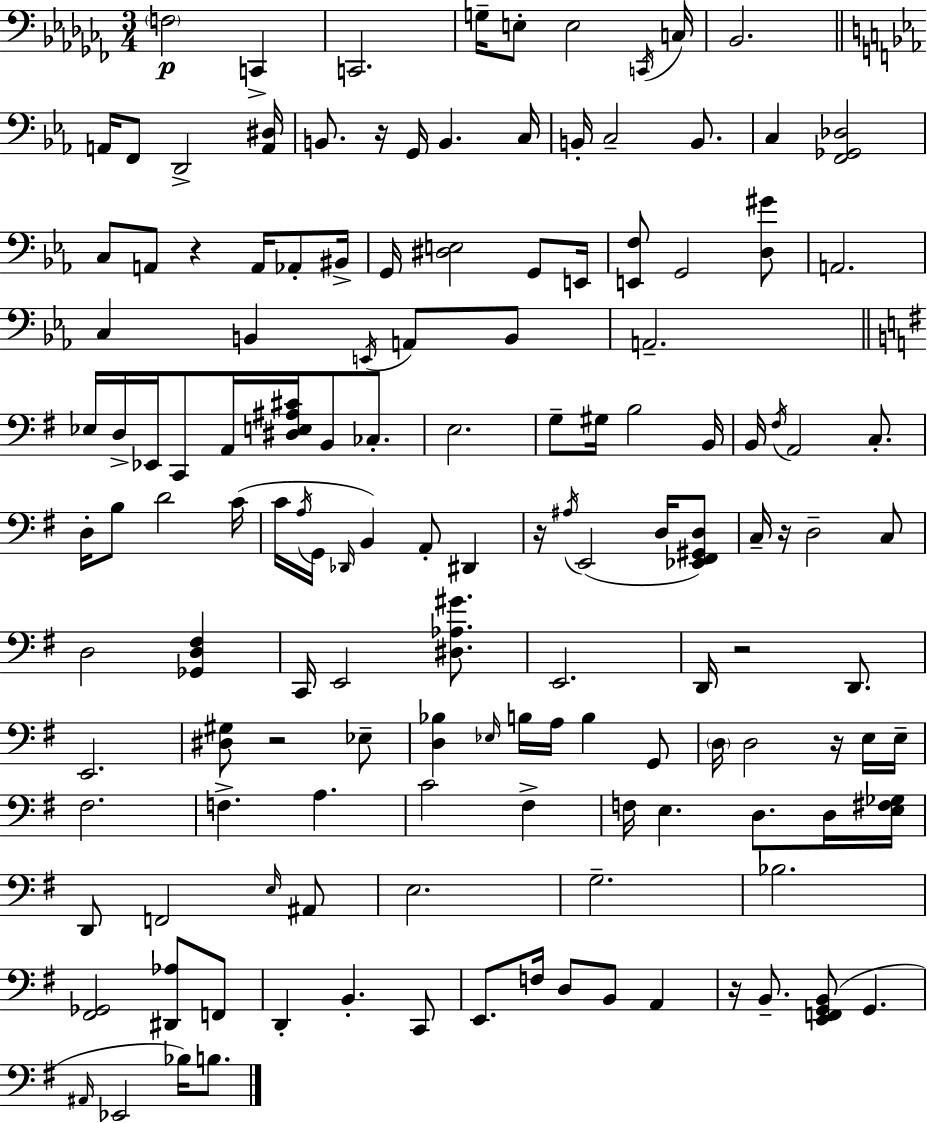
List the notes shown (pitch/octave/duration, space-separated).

F3/h C2/q C2/h. G3/s E3/e E3/h {C2/s} C3/s Bb2/h. A2/s F2/e D2/h [A2,D#3]/s B2/e. R/s G2/s B2/q. C3/s B2/s C3/h B2/e. C3/q [F2,Gb2,Db3]/h C3/e A2/e R/q A2/s Ab2/e B#2/s G2/s [D#3,E3]/h G2/e E2/s [E2,F3]/e G2/h [D3,G#4]/e A2/h. C3/q B2/q {E2/s} A2/e B2/e A2/h. Eb3/s D3/s Eb2/s C2/e A2/s [D#3,E3,A#3,C#4]/s B2/e Cb3/e. E3/h. G3/e G#3/s B3/h B2/s B2/s {F#3/s} A2/h C3/e. D3/s B3/e D4/h C4/s C4/s {A3/s} G2/s {Db2/s} B2/q A2/e D#2/q R/s {A#3/s} E2/h D3/s [Eb2,F#2,G#2,D3]/e C3/s R/s D3/h C3/e D3/h [Gb2,D3,F#3]/q C2/s E2/h [D#3,Ab3,G#4]/e. E2/h. D2/s R/h D2/e. E2/h. [D#3,G#3]/e R/h Eb3/e [D3,Bb3]/q {Eb3/s} B3/s A3/s B3/q G2/e D3/s D3/h R/s E3/s E3/s F#3/h. F3/q. A3/q. C4/h F#3/q F3/s E3/q. D3/e. D3/s [E3,F#3,Gb3]/s D2/e F2/h {E3/s} A#2/e E3/h. G3/h. Bb3/h. [F#2,Gb2]/h [D#2,Ab3]/e F2/e D2/q B2/q. C2/e E2/e. F3/s D3/e B2/e A2/q R/s B2/e. [E2,F2,G2,B2]/e G2/q. {A#2/s} Eb2/h Bb3/s B3/e.